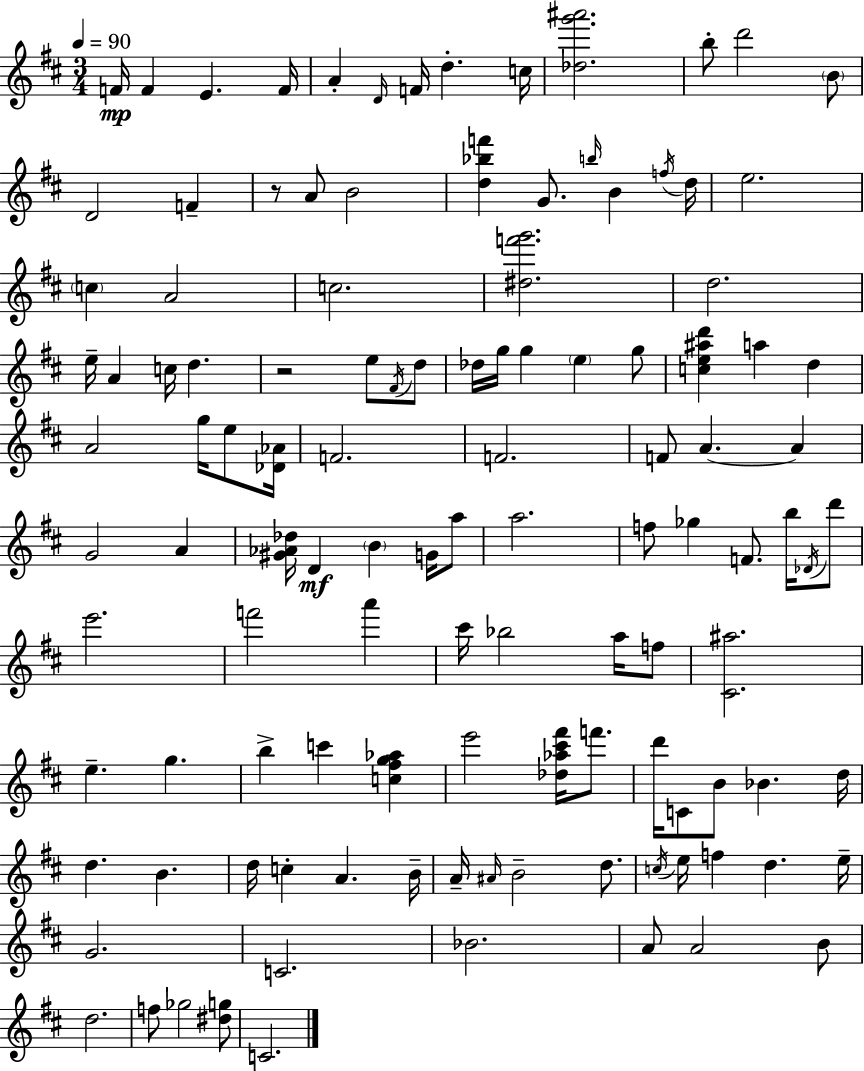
F4/s F4/q E4/q. F4/s A4/q {D4/s} F4/s D5/q. C5/s [Db5,G6,A#6]/h. B5/e D6/h B4/e D4/h F4/q R/e A4/e B4/h [D5,Bb5,F6]/q G4/e. {B5/s} B4/q {F5/s} D5/s E5/h. C5/q A4/h C5/h. [D#5,F6,G6]/h. D5/h. E5/s A4/q C5/s D5/q. R/h E5/e {F#4/s} D5/e Db5/s G5/s G5/q E5/q G5/e [C5,E5,A#5,D6]/q A5/q D5/q A4/h G5/s E5/e [Db4,Ab4]/s F4/h. F4/h. F4/e A4/q. A4/q G4/h A4/q [G#4,Ab4,Db5]/s D4/q B4/q G4/s A5/e A5/h. F5/e Gb5/q F4/e. B5/s {Db4/s} D6/e E6/h. F6/h A6/q C#6/s Bb5/h A5/s F5/e [C#4,A#5]/h. E5/q. G5/q. B5/q C6/q [C5,F#5,G5,Ab5]/q E6/h [Db5,Ab5,C#6,F#6]/s F6/e. D6/s C4/e B4/e Bb4/q. D5/s D5/q. B4/q. D5/s C5/q A4/q. B4/s A4/s {A#4/s} B4/h D5/e. {C5/s} E5/s F5/q D5/q. E5/s G4/h. C4/h. Bb4/h. A4/e A4/h B4/e D5/h. F5/e Gb5/h [D#5,G5]/e C4/h.